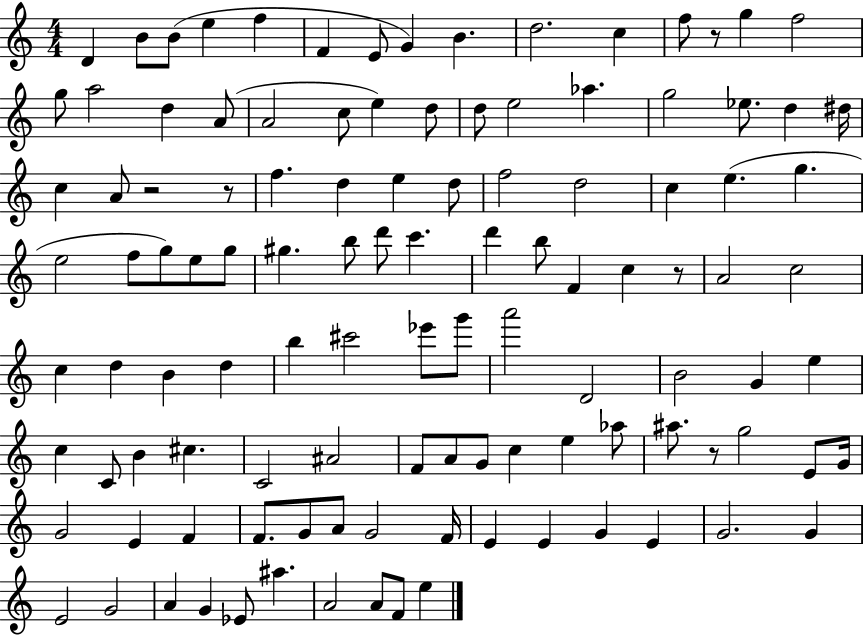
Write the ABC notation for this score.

X:1
T:
M:4/4
L:1/8
K:C
D2 B (B e2 f2 | F2 E G2) B3 | d6 c2 | f z g2 f4 |
g a4 d2 (A | A4 c e2) d | d e4 _a3 | g4 _e3/2 d2 ^d/2 |
c2 A z4 z | f3 d2 e2 d | f4 d4 | c2 (e3 g3 |
e4 f g) e g | ^g3 b d' c'3 | d'2 b F2 c2 z | A4 c4 |
c2 d2 B2 d2 | b2 ^c'4 _e' g' | a'4 D4 | B4 G2 e2 |
c2 C B2 ^c3 | C4 ^A4 | F A G c2 e2 _a | ^a3/2 z g4 E G/2 |
G4 E2 F2 | F3/2 G A G4 F/2 | E2 E2 G2 E2 | G6 G2 |
E4 G4 | A2 G2 _E ^a3 | A4 A F e2 |]